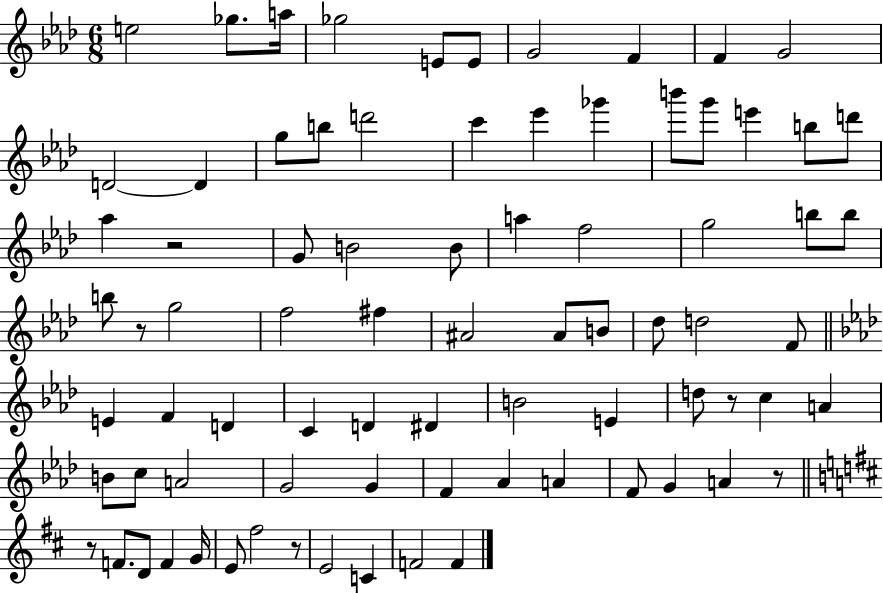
{
  \clef treble
  \numericTimeSignature
  \time 6/8
  \key aes \major
  e''2 ges''8. a''16 | ges''2 e'8 e'8 | g'2 f'4 | f'4 g'2 | \break d'2~ d'4 | g''8 b''8 d'''2 | c'''4 ees'''4 ges'''4 | b'''8 g'''8 e'''4 b''8 d'''8 | \break aes''4 r2 | g'8 b'2 b'8 | a''4 f''2 | g''2 b''8 b''8 | \break b''8 r8 g''2 | f''2 fis''4 | ais'2 ais'8 b'8 | des''8 d''2 f'8 | \break \bar "||" \break \key aes \major e'4 f'4 d'4 | c'4 d'4 dis'4 | b'2 e'4 | d''8 r8 c''4 a'4 | \break b'8 c''8 a'2 | g'2 g'4 | f'4 aes'4 a'4 | f'8 g'4 a'4 r8 | \break \bar "||" \break \key b \minor r8 f'8. d'8 f'4 g'16 | e'8 fis''2 r8 | e'2 c'4 | f'2 f'4 | \break \bar "|."
}